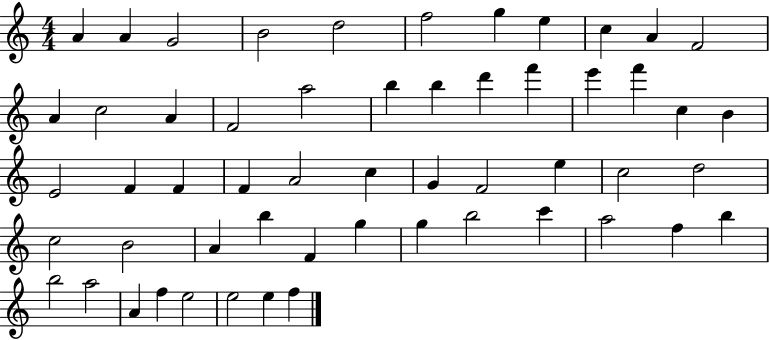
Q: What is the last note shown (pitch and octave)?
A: F5